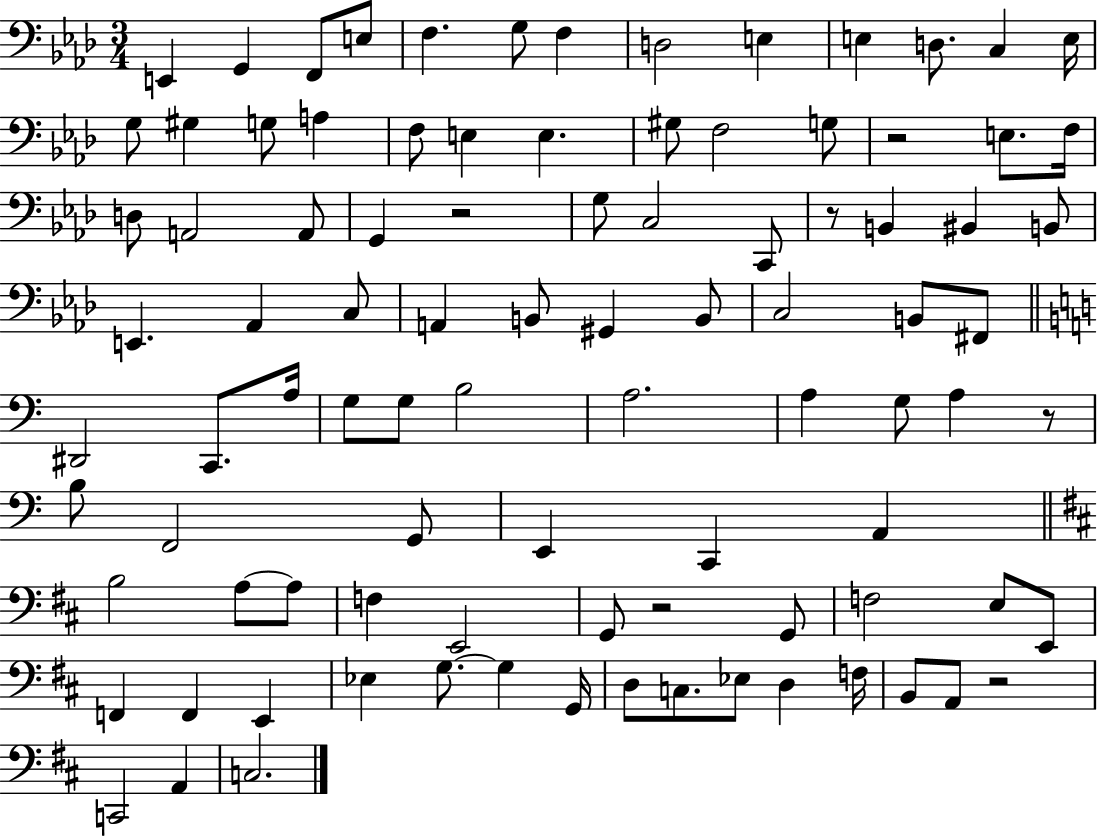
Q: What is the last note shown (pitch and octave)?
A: C3